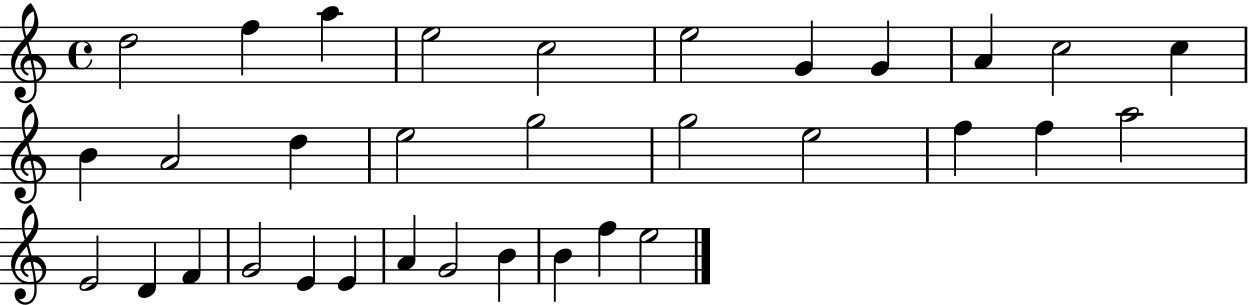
D5/h F5/q A5/q E5/h C5/h E5/h G4/q G4/q A4/q C5/h C5/q B4/q A4/h D5/q E5/h G5/h G5/h E5/h F5/q F5/q A5/h E4/h D4/q F4/q G4/h E4/q E4/q A4/q G4/h B4/q B4/q F5/q E5/h